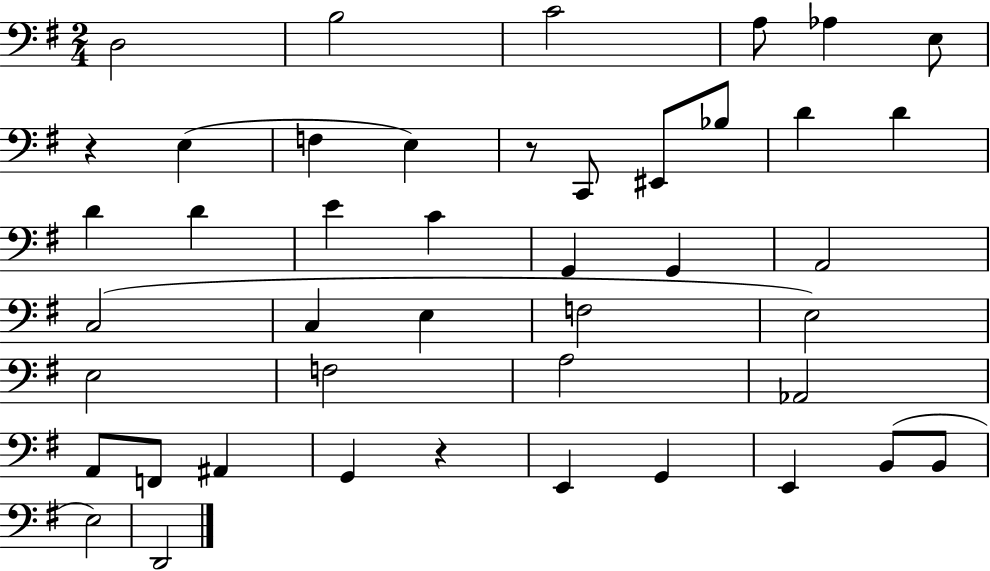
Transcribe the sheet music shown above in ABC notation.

X:1
T:
M:2/4
L:1/8
K:G clef=bass
D,4 | B,4 | C4 | A, _A,2 E, |
z2 (E,2 | =F,2 E,2) | z C,, ^E,, _B, | D2 D2 |
D2 D2 | E2 C2 | G,,2 G,,2 | A,,4 |
(C,4 | C,2 E,2 | =F,4 | E,4) |
E,4 | =F,4 | A,4 | _A,,4 |
A,, =F,, ^A,,2 | G,,2 z2 | E,,2 G,,2 | E,,2 (B,, B,, |
E,4) | D,,4 |]